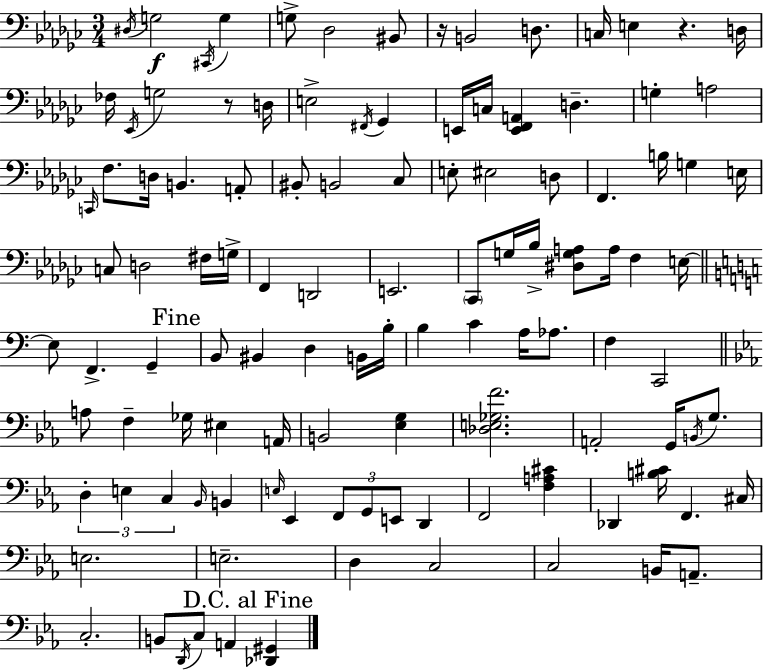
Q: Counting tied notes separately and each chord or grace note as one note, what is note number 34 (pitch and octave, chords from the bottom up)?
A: E3